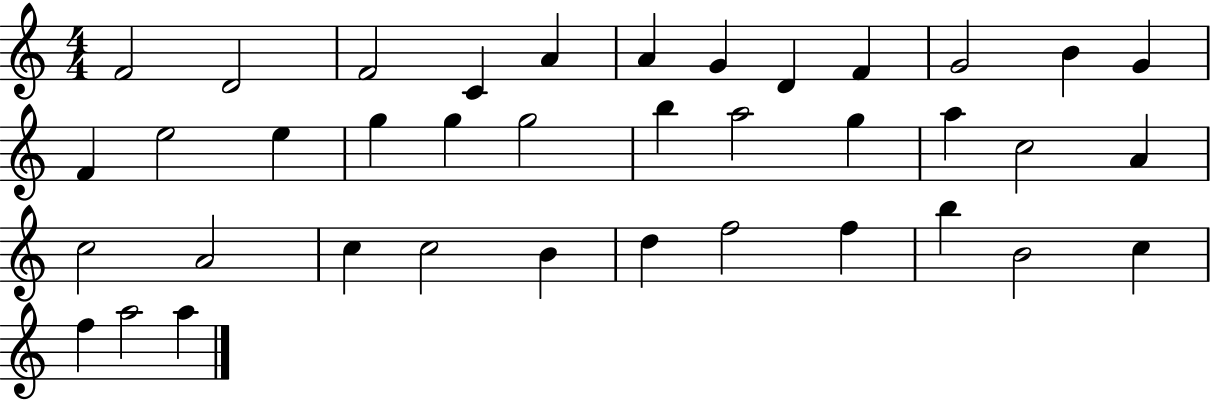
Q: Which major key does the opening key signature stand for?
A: C major